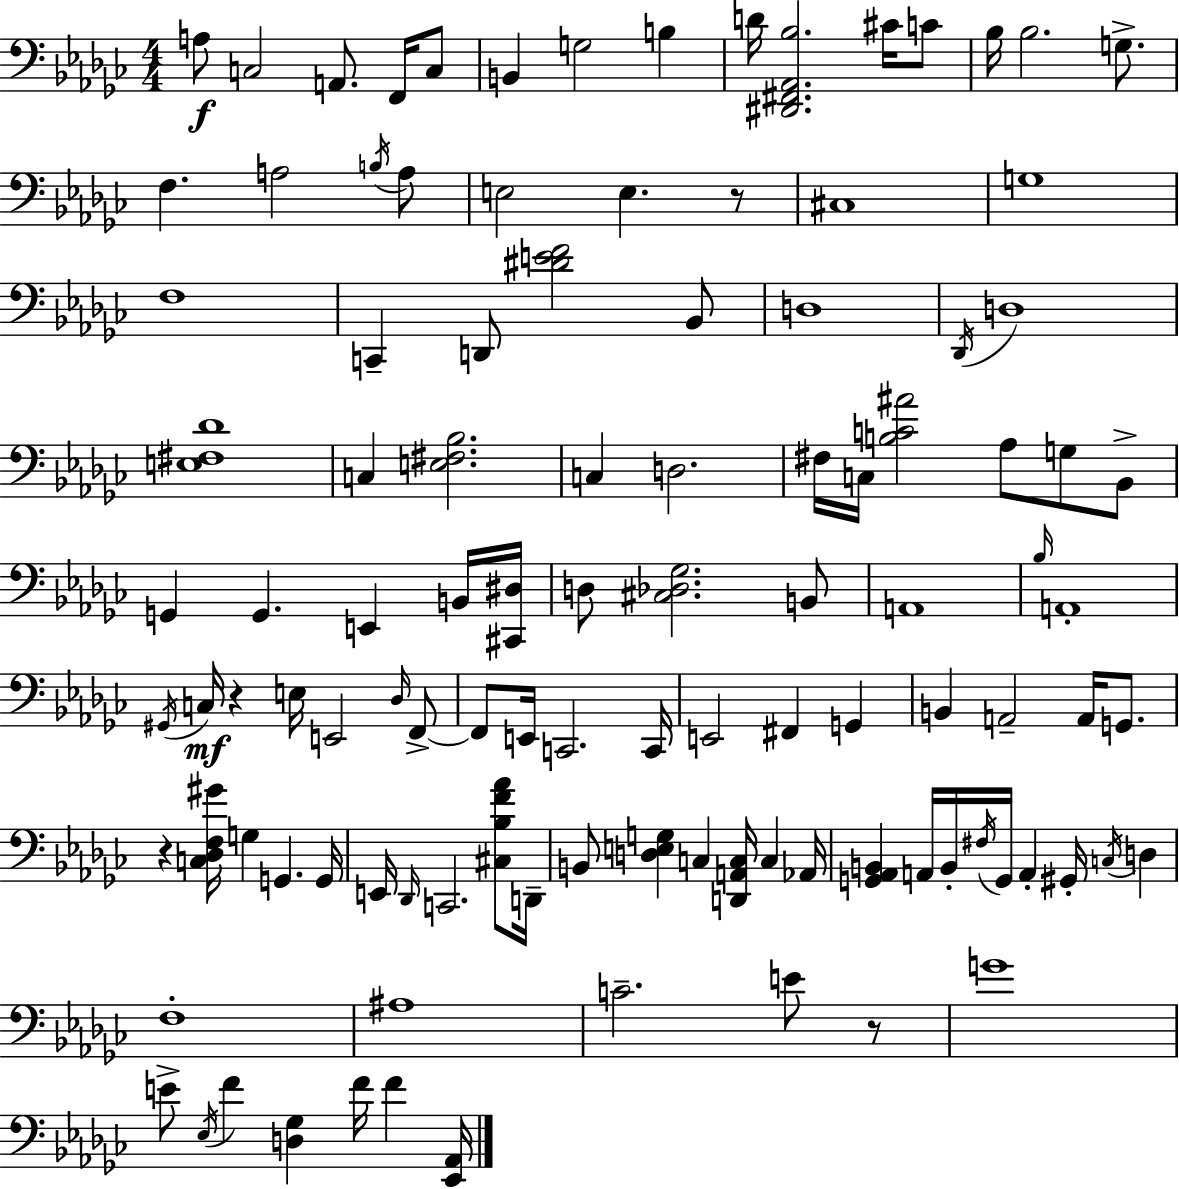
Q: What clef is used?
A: bass